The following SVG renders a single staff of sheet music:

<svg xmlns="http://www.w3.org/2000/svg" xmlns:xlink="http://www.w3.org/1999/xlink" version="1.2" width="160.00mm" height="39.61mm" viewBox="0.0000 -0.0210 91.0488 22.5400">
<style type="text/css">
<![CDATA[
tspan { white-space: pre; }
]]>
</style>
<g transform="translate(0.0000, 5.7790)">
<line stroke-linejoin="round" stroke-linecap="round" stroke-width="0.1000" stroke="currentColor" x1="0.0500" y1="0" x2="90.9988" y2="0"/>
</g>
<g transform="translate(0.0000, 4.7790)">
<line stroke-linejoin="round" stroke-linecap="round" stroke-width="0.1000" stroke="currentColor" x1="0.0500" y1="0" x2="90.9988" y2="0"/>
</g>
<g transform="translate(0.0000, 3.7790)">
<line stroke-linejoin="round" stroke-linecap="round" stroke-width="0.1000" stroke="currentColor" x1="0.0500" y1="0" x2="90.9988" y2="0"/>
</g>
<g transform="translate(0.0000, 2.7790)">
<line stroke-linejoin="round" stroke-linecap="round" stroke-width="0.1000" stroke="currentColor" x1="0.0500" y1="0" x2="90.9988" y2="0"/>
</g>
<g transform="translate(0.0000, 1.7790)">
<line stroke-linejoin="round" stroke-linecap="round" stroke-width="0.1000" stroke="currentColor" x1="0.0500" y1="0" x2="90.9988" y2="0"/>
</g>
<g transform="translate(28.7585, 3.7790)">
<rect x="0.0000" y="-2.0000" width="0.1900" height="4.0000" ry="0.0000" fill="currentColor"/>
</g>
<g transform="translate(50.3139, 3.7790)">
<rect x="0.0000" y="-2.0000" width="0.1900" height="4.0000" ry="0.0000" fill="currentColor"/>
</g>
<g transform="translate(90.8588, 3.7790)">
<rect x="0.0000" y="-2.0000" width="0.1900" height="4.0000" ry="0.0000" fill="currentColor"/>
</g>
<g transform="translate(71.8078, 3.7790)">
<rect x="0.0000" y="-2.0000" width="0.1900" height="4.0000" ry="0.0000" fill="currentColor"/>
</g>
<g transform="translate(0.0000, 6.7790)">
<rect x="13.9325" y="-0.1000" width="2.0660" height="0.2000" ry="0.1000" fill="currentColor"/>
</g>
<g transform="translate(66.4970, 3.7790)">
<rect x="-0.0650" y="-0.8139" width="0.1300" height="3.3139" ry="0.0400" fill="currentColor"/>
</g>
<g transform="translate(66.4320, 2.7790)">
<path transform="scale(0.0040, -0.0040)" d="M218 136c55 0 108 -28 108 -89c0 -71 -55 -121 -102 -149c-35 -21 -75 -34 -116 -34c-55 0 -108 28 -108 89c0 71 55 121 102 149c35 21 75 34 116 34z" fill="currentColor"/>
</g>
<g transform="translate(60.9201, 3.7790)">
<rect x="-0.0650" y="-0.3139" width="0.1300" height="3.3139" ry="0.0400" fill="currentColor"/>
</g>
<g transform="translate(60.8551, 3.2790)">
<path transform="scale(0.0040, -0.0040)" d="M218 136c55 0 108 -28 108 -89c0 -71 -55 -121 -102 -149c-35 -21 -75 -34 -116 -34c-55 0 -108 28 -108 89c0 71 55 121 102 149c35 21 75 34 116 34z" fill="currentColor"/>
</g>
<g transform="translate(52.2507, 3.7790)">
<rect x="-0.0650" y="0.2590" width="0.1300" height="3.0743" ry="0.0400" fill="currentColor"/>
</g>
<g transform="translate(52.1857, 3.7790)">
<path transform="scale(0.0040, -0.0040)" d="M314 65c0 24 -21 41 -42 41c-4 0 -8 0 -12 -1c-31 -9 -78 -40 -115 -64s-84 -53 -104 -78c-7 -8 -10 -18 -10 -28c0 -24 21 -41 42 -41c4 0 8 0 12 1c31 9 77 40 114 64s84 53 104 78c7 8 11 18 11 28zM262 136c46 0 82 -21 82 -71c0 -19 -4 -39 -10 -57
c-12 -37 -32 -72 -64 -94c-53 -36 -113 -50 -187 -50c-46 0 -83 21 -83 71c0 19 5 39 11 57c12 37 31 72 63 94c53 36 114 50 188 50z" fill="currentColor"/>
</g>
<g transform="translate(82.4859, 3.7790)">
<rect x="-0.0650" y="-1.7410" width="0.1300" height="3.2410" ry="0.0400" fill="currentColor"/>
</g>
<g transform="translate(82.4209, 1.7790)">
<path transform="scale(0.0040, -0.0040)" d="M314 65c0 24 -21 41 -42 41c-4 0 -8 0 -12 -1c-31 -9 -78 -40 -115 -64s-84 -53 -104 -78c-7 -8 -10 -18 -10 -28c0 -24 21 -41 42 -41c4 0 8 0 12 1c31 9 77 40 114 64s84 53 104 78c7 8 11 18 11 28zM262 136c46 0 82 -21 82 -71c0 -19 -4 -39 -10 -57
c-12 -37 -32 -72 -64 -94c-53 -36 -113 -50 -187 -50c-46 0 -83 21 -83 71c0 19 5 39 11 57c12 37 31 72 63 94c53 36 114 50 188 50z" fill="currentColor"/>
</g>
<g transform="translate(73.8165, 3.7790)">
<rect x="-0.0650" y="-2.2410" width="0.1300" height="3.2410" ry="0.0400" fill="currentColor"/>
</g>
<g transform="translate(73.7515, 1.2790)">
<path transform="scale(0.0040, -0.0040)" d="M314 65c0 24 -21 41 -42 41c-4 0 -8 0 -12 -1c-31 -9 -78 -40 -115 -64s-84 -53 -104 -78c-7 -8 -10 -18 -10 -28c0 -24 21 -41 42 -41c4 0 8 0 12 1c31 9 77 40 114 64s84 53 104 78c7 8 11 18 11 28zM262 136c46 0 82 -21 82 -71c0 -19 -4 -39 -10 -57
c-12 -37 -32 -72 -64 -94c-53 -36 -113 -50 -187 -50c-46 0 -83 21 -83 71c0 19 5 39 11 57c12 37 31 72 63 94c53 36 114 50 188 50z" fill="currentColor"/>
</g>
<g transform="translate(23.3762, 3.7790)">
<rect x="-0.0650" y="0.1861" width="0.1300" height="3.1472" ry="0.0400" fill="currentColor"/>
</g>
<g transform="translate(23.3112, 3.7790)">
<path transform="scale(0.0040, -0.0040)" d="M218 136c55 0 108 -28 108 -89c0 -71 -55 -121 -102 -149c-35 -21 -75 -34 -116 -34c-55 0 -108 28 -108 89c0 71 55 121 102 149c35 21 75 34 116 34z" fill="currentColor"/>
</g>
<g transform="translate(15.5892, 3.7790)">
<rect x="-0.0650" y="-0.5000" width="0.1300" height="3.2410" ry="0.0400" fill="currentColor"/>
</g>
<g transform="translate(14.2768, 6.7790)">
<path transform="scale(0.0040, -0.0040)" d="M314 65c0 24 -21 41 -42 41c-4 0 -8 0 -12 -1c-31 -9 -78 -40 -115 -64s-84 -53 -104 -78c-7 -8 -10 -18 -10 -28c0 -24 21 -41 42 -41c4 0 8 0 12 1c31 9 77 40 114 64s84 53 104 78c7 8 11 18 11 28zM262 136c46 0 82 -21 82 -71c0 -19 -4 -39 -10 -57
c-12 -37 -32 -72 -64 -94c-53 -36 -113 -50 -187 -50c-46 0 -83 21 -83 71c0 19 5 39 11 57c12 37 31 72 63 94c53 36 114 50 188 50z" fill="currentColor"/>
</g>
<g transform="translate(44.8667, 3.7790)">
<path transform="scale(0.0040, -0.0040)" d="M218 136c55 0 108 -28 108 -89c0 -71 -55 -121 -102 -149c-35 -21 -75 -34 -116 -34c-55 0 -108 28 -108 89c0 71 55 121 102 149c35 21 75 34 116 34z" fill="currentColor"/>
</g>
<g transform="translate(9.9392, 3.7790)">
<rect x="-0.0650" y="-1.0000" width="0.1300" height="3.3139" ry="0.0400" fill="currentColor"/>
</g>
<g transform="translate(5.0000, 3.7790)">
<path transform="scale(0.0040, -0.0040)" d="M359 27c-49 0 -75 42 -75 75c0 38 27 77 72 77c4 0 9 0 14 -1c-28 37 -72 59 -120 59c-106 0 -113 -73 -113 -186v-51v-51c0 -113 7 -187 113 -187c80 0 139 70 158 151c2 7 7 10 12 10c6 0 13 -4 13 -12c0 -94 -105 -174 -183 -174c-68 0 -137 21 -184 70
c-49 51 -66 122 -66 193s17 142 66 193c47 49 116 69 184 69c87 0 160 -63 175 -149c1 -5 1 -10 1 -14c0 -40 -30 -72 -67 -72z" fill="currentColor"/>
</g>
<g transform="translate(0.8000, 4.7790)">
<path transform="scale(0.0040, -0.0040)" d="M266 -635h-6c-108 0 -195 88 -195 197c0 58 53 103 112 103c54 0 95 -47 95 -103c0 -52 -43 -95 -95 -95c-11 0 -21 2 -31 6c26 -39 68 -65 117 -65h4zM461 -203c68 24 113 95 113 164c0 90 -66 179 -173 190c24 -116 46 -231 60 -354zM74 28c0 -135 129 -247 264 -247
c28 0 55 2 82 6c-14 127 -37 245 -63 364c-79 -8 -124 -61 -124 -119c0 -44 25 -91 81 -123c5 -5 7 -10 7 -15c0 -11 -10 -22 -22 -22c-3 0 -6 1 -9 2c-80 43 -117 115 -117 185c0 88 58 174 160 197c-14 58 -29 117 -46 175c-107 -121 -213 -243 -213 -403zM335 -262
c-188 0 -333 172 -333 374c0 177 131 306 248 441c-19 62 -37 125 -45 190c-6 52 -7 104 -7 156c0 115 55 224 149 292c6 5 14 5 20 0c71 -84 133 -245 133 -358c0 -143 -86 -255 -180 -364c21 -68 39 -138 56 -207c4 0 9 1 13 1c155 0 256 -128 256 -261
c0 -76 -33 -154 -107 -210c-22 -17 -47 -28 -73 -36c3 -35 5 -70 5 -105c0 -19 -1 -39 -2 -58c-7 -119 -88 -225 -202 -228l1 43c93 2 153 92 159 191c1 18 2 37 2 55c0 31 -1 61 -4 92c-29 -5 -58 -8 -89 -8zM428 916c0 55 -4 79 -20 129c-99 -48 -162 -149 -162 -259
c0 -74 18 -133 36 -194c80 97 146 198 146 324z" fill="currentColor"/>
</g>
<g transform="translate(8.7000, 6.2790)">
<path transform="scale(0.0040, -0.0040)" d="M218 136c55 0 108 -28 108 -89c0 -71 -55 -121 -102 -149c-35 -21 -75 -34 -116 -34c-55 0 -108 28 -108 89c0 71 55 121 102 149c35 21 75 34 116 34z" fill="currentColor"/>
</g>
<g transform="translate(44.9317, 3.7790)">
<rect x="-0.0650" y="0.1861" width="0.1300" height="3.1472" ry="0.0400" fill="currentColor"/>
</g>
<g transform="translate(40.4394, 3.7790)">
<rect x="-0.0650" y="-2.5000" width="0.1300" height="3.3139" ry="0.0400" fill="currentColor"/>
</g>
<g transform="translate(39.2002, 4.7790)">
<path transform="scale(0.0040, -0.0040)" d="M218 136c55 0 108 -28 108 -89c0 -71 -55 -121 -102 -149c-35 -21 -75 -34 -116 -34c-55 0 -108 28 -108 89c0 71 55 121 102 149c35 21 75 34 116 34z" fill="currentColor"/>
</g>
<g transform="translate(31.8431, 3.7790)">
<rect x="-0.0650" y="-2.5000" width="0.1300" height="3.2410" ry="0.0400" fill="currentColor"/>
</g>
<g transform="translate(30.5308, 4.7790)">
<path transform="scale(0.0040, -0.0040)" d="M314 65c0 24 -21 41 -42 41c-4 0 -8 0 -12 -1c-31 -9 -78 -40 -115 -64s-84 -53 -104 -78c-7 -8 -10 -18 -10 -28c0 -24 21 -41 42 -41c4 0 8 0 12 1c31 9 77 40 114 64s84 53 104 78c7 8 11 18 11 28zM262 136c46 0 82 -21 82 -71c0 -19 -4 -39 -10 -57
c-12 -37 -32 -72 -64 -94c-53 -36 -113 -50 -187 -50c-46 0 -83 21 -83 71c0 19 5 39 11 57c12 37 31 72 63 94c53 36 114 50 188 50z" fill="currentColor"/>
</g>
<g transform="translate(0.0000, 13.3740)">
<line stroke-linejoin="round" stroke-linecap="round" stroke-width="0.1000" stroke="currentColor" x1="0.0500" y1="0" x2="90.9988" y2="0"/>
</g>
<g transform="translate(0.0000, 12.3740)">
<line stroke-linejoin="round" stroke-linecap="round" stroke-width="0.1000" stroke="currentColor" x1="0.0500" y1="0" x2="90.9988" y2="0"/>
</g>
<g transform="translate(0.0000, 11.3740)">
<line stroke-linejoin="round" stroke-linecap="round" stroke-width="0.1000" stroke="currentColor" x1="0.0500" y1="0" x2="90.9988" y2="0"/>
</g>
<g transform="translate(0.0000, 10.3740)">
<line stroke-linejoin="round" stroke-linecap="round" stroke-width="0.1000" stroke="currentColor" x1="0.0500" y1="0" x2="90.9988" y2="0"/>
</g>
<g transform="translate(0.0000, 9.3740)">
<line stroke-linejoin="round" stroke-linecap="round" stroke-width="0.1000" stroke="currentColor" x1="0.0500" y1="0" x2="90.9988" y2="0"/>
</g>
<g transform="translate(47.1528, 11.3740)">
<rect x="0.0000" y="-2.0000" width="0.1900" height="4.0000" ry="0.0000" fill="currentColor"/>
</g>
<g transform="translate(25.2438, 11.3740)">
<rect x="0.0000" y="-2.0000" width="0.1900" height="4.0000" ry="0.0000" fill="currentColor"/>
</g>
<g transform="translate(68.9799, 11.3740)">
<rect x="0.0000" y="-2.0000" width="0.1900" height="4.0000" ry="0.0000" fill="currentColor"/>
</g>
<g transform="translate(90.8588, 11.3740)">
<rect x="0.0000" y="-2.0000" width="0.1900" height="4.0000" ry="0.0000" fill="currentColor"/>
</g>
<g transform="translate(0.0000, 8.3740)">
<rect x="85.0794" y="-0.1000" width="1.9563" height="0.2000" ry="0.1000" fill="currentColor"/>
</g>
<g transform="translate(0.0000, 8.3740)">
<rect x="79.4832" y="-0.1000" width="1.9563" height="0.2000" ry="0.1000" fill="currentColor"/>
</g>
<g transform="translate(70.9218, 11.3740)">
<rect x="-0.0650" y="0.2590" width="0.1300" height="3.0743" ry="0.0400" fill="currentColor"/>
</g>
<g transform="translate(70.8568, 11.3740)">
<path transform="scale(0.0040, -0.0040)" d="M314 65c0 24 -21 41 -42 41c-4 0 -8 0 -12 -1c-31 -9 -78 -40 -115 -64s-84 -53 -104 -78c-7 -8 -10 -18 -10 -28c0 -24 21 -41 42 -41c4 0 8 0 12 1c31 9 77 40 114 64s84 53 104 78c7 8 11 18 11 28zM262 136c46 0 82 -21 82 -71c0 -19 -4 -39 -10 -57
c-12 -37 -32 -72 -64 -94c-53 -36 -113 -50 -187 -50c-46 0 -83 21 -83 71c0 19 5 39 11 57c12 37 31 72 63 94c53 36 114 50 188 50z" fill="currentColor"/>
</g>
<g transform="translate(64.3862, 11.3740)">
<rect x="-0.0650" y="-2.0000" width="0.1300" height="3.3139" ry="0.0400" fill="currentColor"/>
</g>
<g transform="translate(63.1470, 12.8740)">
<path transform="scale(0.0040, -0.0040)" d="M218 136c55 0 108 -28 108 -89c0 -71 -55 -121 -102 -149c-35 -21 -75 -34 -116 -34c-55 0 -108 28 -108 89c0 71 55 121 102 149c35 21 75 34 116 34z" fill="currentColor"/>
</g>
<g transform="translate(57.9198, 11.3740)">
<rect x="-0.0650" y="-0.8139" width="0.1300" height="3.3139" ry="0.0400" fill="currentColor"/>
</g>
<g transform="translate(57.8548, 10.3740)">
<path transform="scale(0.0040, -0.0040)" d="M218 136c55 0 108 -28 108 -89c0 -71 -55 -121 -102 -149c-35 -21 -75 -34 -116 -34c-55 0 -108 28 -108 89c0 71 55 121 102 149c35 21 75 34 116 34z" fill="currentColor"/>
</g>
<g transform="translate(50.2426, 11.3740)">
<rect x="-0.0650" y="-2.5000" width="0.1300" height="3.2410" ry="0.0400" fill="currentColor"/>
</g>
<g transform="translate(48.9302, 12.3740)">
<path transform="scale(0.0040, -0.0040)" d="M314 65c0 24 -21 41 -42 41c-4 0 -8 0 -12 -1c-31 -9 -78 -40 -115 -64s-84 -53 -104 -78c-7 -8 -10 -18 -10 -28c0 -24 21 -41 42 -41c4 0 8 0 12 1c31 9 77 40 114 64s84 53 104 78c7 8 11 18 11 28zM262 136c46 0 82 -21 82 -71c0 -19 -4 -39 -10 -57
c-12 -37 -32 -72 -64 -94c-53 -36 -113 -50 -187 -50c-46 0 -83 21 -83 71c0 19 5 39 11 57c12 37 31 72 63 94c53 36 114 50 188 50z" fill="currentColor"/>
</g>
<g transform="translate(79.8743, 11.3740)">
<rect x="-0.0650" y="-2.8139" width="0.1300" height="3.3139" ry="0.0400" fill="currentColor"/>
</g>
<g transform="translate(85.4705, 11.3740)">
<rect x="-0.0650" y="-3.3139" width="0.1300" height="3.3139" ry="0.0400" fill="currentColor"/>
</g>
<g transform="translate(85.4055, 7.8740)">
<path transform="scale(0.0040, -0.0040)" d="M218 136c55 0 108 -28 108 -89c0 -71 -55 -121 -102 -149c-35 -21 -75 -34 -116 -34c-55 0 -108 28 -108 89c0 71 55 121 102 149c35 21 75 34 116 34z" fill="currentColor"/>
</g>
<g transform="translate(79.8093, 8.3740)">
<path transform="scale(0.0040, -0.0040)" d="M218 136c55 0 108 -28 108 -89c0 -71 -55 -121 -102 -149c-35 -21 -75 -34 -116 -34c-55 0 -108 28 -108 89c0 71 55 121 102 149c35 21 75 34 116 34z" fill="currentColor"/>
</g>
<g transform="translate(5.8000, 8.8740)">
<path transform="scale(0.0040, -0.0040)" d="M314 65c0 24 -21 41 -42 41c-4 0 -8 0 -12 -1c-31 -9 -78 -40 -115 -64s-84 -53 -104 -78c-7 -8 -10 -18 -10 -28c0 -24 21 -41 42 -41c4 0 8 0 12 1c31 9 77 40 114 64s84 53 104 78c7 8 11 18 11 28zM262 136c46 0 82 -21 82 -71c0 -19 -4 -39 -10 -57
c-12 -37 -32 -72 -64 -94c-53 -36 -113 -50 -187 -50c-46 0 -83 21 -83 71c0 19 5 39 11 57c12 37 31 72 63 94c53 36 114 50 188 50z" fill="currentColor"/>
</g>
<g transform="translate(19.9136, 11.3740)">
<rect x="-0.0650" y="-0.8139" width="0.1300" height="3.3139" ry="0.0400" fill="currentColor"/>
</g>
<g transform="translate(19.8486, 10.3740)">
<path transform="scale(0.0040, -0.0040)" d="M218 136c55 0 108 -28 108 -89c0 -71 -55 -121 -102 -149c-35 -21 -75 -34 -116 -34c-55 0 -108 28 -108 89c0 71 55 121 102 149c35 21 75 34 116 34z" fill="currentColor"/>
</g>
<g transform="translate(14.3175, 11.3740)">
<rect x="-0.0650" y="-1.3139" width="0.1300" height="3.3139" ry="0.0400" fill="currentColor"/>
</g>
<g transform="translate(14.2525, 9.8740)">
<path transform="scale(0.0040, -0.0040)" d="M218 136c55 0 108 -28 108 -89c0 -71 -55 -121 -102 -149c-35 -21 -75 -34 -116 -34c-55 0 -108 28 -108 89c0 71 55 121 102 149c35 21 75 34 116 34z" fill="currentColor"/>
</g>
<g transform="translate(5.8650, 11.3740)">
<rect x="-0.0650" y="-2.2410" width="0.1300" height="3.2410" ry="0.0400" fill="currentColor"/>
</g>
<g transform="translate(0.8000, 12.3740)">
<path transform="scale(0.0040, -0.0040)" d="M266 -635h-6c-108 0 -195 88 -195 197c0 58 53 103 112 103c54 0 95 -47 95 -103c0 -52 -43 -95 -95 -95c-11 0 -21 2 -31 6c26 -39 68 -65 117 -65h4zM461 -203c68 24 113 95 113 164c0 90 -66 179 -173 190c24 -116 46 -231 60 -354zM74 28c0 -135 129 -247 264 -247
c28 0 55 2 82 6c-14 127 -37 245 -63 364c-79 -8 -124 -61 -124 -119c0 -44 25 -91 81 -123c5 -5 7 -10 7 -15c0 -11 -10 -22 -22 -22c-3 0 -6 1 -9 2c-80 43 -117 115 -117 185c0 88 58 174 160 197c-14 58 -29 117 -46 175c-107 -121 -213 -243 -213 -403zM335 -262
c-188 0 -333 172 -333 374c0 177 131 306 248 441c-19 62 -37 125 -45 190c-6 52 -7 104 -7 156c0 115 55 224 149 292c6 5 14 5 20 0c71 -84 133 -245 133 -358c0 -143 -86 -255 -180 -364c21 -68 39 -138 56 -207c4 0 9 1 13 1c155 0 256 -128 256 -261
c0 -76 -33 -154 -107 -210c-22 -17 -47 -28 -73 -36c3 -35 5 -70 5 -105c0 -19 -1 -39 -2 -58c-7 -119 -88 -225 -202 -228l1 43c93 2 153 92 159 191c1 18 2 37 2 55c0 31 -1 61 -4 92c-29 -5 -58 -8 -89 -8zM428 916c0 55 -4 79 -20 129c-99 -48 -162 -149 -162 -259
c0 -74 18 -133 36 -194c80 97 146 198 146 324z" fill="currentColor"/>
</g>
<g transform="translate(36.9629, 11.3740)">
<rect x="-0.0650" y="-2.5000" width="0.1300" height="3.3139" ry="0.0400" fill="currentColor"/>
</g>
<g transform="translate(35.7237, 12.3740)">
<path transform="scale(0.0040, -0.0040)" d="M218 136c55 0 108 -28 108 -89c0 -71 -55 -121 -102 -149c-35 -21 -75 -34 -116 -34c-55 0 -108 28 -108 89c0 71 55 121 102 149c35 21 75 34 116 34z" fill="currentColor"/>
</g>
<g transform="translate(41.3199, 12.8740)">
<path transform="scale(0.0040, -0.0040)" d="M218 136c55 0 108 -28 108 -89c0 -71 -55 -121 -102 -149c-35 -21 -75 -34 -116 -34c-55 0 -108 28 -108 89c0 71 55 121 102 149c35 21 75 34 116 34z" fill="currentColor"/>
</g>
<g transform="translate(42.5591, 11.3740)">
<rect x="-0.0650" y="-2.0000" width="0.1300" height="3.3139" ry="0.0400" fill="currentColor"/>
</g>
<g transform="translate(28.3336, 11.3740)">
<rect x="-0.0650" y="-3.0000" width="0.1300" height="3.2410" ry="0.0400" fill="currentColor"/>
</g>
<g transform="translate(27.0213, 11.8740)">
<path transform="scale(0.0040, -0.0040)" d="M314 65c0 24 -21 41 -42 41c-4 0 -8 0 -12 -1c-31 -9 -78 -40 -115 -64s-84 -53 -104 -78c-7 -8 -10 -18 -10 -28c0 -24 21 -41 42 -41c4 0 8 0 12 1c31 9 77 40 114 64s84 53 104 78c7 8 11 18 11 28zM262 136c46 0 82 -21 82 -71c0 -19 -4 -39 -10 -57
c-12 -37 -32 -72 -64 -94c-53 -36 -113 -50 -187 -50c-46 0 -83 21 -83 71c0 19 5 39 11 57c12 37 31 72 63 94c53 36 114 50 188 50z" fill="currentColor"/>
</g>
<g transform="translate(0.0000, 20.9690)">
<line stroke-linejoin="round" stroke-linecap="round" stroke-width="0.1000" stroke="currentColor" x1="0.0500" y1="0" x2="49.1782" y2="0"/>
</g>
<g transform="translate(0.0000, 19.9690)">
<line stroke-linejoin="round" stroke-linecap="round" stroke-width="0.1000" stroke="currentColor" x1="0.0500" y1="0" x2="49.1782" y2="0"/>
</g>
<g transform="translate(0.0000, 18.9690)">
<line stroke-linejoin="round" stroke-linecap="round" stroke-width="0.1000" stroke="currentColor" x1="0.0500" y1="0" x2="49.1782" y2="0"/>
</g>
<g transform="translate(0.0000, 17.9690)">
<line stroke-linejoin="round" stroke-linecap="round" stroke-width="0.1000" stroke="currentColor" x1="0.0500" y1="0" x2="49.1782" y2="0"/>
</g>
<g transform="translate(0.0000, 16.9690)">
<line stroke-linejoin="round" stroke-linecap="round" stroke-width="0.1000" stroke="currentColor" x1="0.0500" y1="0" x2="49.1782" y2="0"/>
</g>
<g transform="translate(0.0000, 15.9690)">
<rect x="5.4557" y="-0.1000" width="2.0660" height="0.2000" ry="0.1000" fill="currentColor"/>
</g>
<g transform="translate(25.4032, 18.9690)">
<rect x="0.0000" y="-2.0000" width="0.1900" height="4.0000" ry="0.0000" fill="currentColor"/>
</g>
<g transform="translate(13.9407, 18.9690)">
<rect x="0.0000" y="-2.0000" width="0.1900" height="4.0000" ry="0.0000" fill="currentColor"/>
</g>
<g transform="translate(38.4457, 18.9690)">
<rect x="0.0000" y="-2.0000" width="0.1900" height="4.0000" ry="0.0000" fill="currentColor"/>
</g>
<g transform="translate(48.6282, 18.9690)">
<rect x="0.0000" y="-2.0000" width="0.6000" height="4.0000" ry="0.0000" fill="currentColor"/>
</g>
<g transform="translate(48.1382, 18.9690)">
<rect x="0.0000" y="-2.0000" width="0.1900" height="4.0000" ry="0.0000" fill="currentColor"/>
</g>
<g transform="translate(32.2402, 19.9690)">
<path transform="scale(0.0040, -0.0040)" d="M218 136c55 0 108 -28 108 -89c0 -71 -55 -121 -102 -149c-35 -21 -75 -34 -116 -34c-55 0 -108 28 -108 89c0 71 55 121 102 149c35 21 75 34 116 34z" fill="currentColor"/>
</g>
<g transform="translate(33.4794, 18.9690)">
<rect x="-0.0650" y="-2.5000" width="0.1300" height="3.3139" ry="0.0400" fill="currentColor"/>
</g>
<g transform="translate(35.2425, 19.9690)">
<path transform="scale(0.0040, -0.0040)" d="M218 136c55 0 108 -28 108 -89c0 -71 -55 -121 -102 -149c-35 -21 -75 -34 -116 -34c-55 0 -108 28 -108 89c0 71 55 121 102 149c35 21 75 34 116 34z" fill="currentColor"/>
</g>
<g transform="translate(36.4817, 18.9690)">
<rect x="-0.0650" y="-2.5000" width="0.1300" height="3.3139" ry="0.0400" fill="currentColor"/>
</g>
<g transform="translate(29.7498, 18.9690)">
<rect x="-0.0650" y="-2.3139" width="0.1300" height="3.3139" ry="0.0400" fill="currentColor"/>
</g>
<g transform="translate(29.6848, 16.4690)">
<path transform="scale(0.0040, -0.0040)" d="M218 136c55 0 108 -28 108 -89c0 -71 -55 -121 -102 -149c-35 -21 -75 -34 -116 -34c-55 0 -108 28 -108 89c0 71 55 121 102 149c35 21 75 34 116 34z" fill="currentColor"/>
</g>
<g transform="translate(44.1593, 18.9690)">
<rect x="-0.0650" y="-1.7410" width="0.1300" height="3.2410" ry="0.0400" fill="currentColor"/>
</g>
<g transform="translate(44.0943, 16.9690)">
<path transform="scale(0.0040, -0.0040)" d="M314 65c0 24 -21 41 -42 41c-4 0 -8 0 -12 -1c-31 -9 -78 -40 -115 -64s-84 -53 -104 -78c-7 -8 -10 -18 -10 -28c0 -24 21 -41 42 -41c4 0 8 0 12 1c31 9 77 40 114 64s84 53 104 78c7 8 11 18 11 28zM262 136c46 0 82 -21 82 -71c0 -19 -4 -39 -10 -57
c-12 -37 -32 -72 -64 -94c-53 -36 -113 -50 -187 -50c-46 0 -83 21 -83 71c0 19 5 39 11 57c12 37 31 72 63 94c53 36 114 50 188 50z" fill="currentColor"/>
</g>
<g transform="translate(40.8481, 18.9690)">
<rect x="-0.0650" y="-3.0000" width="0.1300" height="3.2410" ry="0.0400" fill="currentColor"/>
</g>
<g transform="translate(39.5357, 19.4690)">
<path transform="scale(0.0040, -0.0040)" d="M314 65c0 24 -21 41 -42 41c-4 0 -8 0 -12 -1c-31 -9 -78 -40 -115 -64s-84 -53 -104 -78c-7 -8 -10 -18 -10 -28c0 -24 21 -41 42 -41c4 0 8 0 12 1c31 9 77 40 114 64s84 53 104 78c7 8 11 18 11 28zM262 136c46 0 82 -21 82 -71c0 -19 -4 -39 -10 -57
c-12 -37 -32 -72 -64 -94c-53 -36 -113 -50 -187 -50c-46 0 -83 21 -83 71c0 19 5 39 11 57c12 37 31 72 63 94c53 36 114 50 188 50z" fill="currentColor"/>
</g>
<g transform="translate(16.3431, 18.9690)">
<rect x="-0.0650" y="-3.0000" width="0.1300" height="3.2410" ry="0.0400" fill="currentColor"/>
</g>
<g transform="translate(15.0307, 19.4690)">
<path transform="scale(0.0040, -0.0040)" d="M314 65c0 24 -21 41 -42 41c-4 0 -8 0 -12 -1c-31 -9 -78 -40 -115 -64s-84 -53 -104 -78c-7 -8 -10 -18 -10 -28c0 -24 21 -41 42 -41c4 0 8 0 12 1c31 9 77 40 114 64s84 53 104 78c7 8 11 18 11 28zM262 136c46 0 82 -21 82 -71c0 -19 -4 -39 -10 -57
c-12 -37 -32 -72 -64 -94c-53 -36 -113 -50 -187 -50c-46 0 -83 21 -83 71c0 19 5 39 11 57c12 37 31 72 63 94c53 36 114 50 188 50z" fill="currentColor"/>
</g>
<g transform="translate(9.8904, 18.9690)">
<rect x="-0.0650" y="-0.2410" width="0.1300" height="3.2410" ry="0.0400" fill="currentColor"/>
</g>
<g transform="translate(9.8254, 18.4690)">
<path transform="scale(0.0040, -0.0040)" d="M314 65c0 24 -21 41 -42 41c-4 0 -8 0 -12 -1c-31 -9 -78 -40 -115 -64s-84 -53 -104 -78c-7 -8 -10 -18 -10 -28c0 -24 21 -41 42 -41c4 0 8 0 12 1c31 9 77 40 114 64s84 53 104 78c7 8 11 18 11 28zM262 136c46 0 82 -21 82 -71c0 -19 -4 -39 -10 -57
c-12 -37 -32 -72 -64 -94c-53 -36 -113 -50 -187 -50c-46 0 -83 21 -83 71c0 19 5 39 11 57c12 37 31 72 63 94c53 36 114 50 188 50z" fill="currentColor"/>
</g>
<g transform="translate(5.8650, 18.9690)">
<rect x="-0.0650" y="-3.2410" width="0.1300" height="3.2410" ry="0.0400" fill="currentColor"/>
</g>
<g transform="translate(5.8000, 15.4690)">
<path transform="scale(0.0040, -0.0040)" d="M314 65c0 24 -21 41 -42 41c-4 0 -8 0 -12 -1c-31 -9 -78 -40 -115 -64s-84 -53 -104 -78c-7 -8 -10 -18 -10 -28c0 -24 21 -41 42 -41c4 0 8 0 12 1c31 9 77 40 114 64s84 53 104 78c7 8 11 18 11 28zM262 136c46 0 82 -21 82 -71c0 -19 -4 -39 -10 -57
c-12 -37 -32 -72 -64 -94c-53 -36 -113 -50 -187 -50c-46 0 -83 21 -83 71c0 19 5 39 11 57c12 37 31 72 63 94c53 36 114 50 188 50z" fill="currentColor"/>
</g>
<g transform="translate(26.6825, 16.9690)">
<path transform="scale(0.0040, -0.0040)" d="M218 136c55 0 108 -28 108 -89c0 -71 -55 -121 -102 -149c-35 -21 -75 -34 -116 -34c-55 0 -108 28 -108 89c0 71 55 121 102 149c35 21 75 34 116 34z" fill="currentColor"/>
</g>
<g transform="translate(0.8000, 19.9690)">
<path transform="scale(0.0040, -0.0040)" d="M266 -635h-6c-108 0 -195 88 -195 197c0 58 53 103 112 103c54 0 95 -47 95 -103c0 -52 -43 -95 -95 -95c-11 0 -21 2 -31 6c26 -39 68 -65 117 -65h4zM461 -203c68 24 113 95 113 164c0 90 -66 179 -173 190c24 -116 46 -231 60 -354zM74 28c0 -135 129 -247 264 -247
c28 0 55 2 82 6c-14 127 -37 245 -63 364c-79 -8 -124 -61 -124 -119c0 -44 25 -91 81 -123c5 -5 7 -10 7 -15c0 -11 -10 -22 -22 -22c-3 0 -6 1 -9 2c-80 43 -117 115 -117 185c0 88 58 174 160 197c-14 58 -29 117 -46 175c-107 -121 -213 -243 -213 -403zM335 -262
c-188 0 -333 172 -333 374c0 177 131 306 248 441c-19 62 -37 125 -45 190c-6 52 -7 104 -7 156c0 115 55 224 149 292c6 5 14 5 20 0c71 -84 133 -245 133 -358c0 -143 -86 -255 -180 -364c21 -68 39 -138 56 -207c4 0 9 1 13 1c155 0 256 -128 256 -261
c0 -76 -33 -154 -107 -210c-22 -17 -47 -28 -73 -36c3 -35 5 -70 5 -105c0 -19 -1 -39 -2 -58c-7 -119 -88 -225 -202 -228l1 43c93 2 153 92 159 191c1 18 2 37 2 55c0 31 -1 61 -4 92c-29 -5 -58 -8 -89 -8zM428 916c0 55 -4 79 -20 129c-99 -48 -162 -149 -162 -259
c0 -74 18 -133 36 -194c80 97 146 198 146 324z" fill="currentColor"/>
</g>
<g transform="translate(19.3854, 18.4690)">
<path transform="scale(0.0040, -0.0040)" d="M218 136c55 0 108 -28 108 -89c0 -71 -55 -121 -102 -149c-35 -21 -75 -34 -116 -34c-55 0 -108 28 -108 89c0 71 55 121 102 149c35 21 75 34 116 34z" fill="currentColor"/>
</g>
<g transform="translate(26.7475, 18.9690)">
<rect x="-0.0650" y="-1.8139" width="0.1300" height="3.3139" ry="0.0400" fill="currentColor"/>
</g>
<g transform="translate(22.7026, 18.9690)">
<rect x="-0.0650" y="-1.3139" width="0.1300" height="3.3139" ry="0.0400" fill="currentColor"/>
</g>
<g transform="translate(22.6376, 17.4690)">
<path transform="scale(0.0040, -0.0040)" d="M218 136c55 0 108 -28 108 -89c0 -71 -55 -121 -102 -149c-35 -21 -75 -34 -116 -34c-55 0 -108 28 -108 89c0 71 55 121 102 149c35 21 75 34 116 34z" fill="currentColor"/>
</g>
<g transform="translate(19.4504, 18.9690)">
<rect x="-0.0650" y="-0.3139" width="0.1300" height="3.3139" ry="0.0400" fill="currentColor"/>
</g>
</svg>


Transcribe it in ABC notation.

X:1
T:
M:C
L:1/8
K:C
D2 C4 B2 | G4 G2 B2 | B4 c2 d2 | g4 f4 |
g4 e2 d2 | A4 G2 F2 | G4 d2 F2 | B4 a2 b2 |
b4 c4 | A4 c2 e2 | f2 g2 G2 G2 | A4 f4 |]